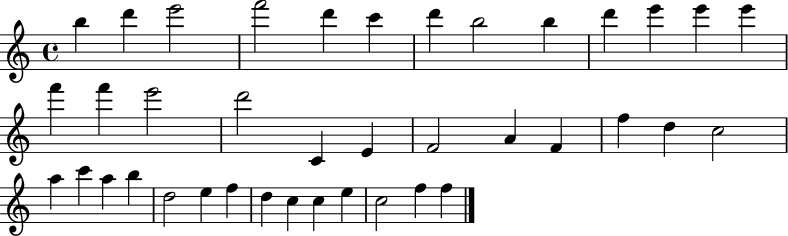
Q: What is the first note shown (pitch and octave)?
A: B5